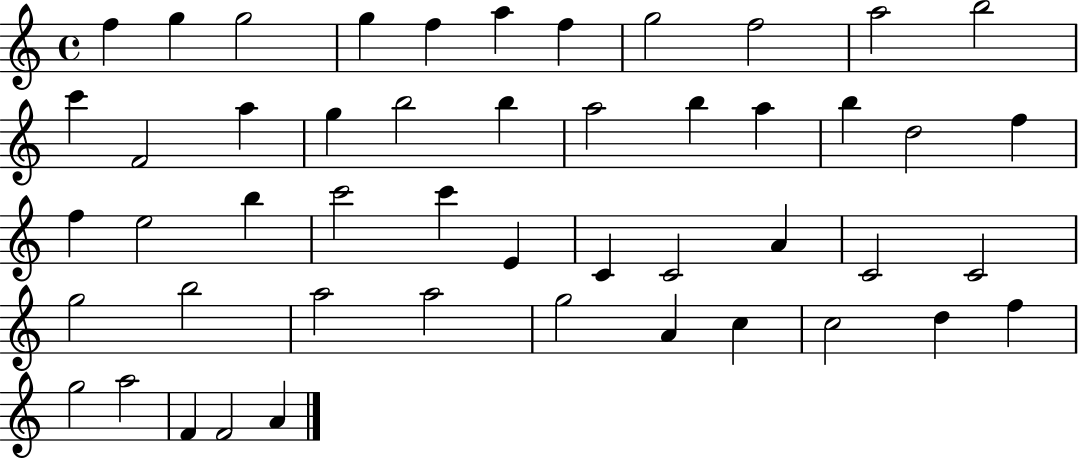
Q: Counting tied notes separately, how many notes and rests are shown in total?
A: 49